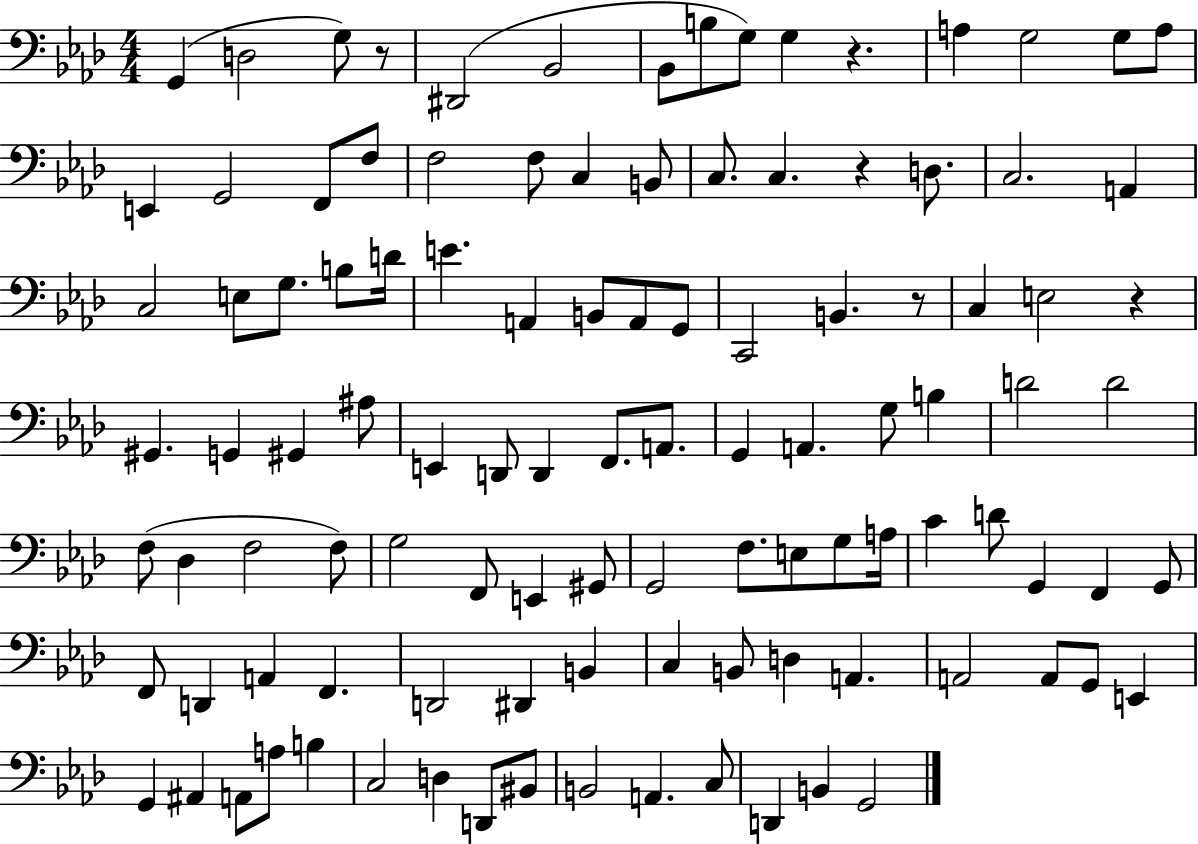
{
  \clef bass
  \numericTimeSignature
  \time 4/4
  \key aes \major
  g,4( d2 g8) r8 | dis,2( bes,2 | bes,8 b8 g8) g4 r4. | a4 g2 g8 a8 | \break e,4 g,2 f,8 f8 | f2 f8 c4 b,8 | c8. c4. r4 d8. | c2. a,4 | \break c2 e8 g8. b8 d'16 | e'4. a,4 b,8 a,8 g,8 | c,2 b,4. r8 | c4 e2 r4 | \break gis,4. g,4 gis,4 ais8 | e,4 d,8 d,4 f,8. a,8. | g,4 a,4. g8 b4 | d'2 d'2 | \break f8( des4 f2 f8) | g2 f,8 e,4 gis,8 | g,2 f8. e8 g8 a16 | c'4 d'8 g,4 f,4 g,8 | \break f,8 d,4 a,4 f,4. | d,2 dis,4 b,4 | c4 b,8 d4 a,4. | a,2 a,8 g,8 e,4 | \break g,4 ais,4 a,8 a8 b4 | c2 d4 d,8 bis,8 | b,2 a,4. c8 | d,4 b,4 g,2 | \break \bar "|."
}